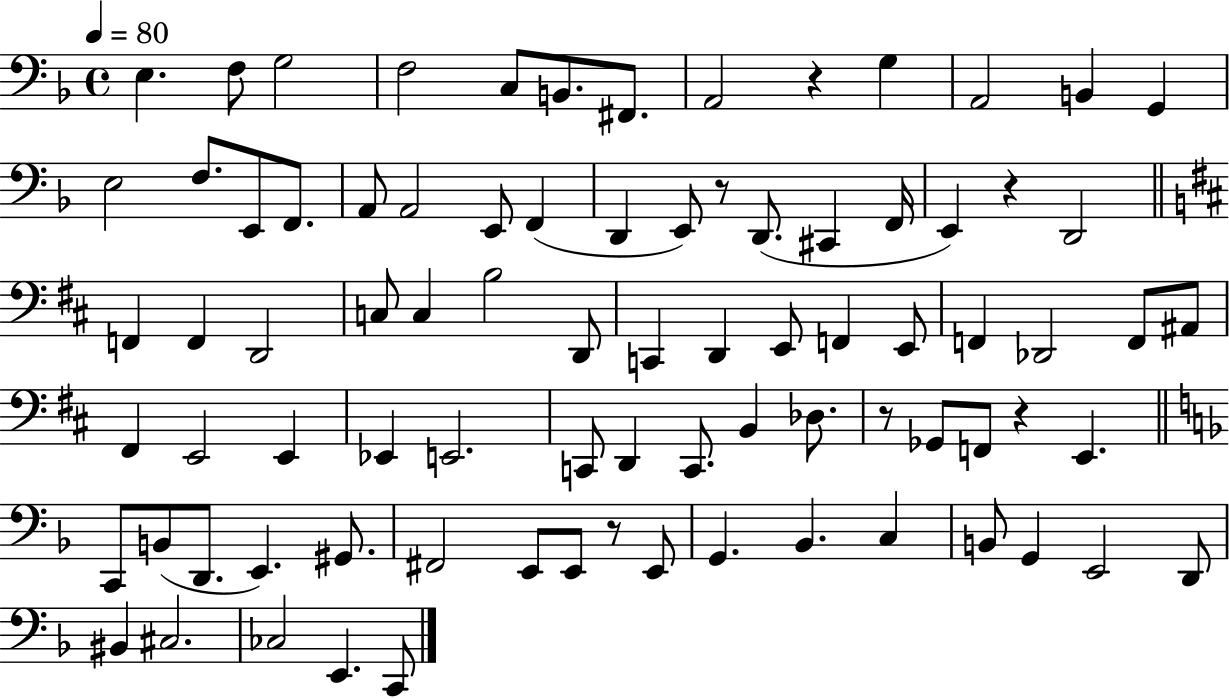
E3/q. F3/e G3/h F3/h C3/e B2/e. F#2/e. A2/h R/q G3/q A2/h B2/q G2/q E3/h F3/e. E2/e F2/e. A2/e A2/h E2/e F2/q D2/q E2/e R/e D2/e. C#2/q F2/s E2/q R/q D2/h F2/q F2/q D2/h C3/e C3/q B3/h D2/e C2/q D2/q E2/e F2/q E2/e F2/q Db2/h F2/e A#2/e F#2/q E2/h E2/q Eb2/q E2/h. C2/e D2/q C2/e. B2/q Db3/e. R/e Gb2/e F2/e R/q E2/q. C2/e B2/e D2/e. E2/q. G#2/e. F#2/h E2/e E2/e R/e E2/e G2/q. Bb2/q. C3/q B2/e G2/q E2/h D2/e B#2/q C#3/h. Cb3/h E2/q. C2/e